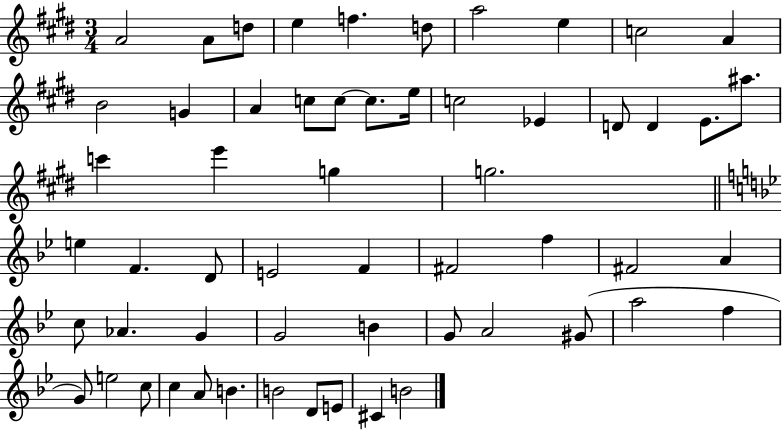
{
  \clef treble
  \numericTimeSignature
  \time 3/4
  \key e \major
  a'2 a'8 d''8 | e''4 f''4. d''8 | a''2 e''4 | c''2 a'4 | \break b'2 g'4 | a'4 c''8 c''8~ c''8. e''16 | c''2 ees'4 | d'8 d'4 e'8. ais''8. | \break c'''4 e'''4 g''4 | g''2. | \bar "||" \break \key bes \major e''4 f'4. d'8 | e'2 f'4 | fis'2 f''4 | fis'2 a'4 | \break c''8 aes'4. g'4 | g'2 b'4 | g'8 a'2 gis'8( | a''2 f''4 | \break g'8) e''2 c''8 | c''4 a'8 b'4. | b'2 d'8 e'8 | cis'4 b'2 | \break \bar "|."
}